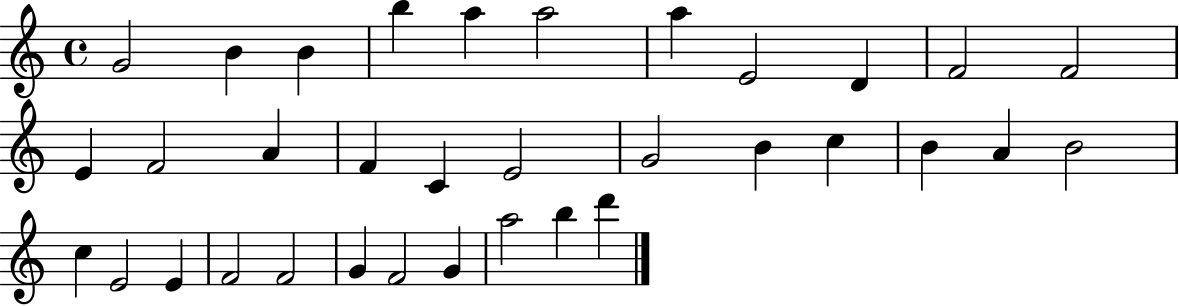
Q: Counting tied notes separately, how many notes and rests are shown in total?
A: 34